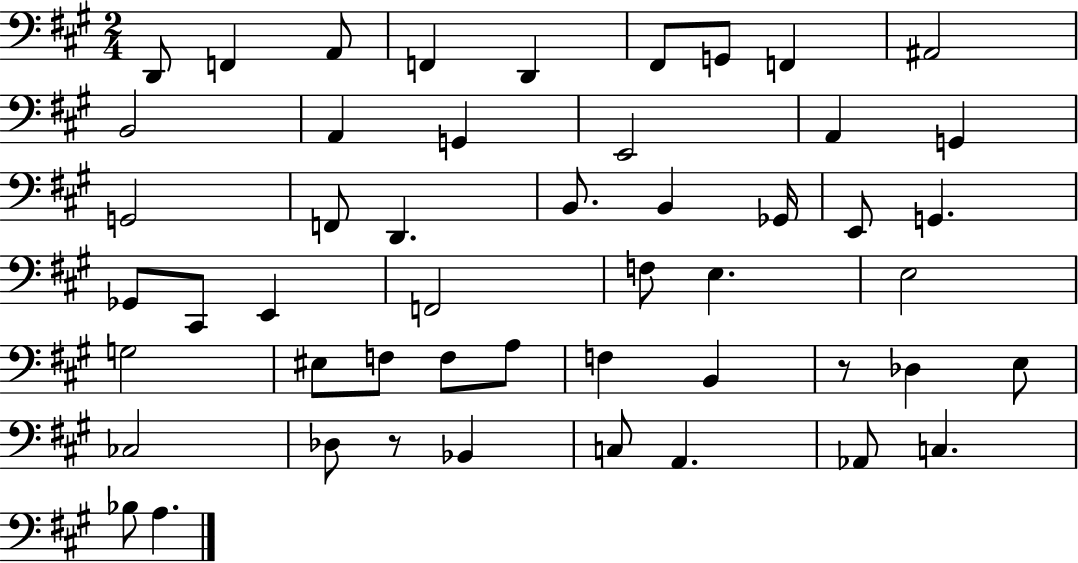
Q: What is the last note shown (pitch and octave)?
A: A3